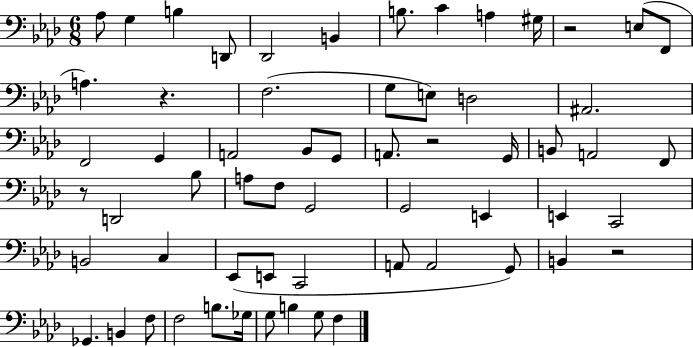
{
  \clef bass
  \numericTimeSignature
  \time 6/8
  \key aes \major
  aes8 g4 b4 d,8 | des,2 b,4 | b8. c'4 a4 gis16 | r2 e8( f,8 | \break a4.) r4. | f2.( | g8 e8) d2 | ais,2. | \break f,2 g,4 | a,2 bes,8 g,8 | a,8. r2 g,16 | b,8 a,2 f,8 | \break r8 d,2 bes8 | a8 f8 g,2 | g,2 e,4 | e,4 c,2 | \break b,2 c4 | ees,8( e,8 c,2 | a,8 a,2 g,8) | b,4 r2 | \break ges,4. b,4 f8 | f2 b8. ges16 | g8 b4 g8 f4 | \bar "|."
}